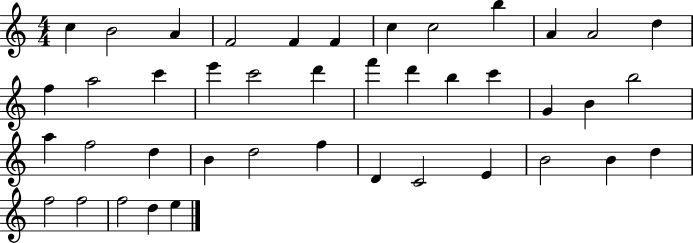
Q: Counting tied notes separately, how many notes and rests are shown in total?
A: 42